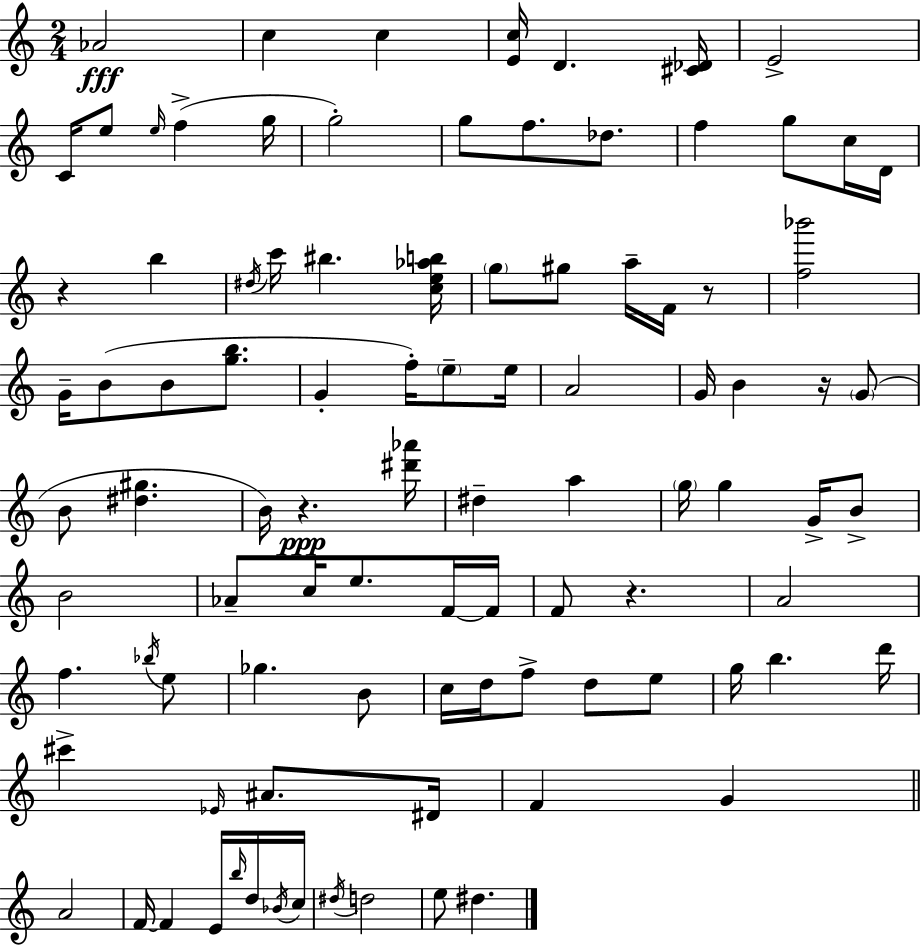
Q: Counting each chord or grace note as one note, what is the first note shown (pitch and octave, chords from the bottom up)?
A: Ab4